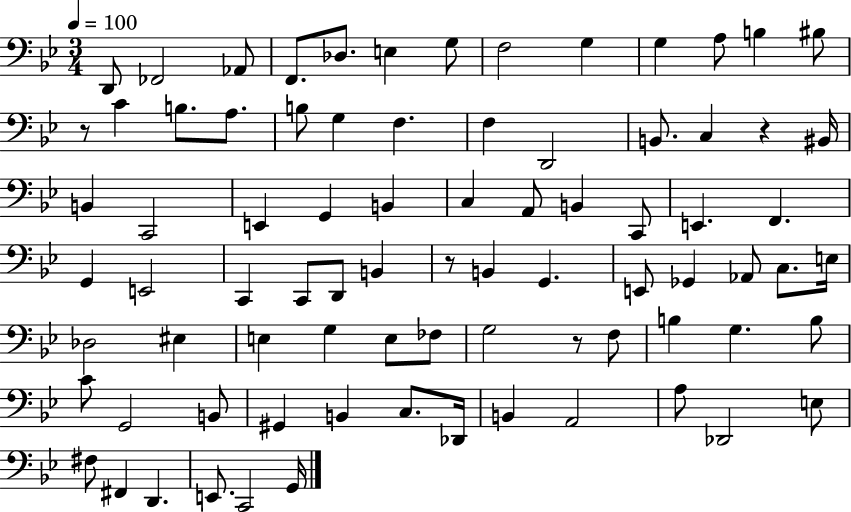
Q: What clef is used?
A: bass